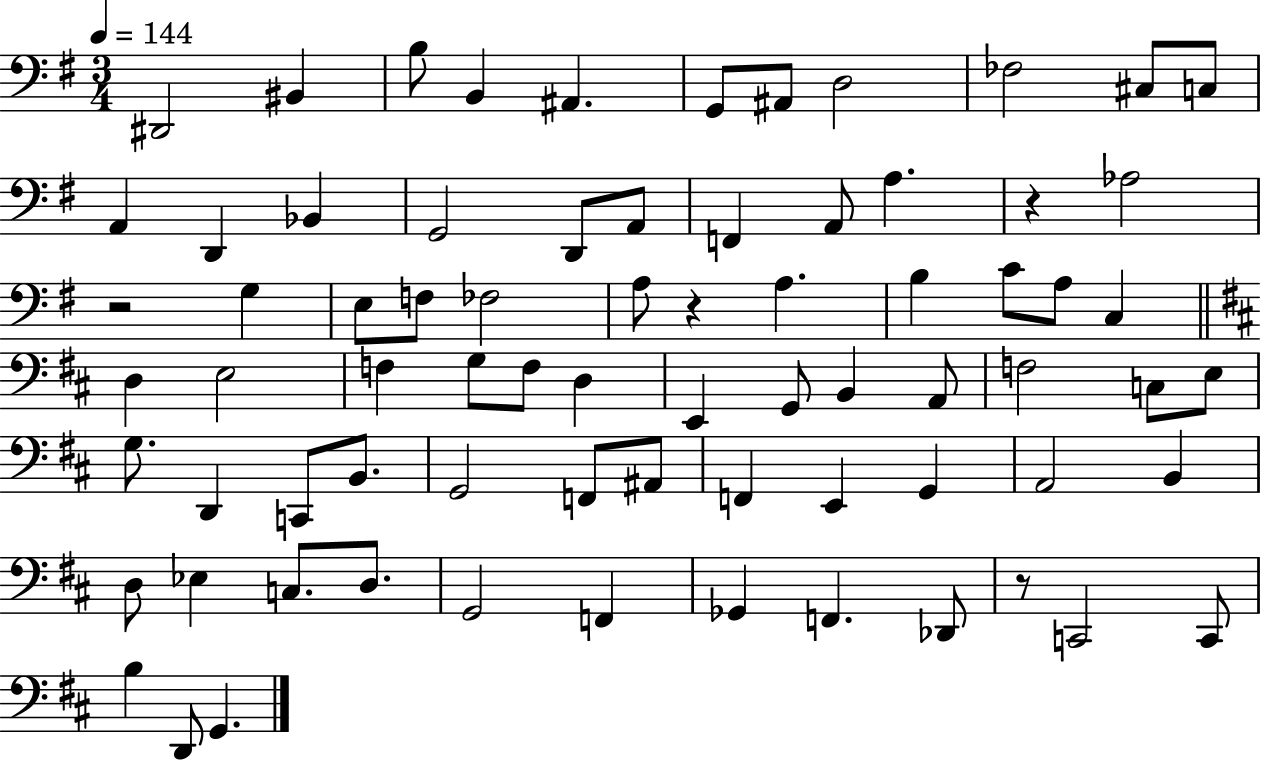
{
  \clef bass
  \numericTimeSignature
  \time 3/4
  \key g \major
  \tempo 4 = 144
  dis,2 bis,4 | b8 b,4 ais,4. | g,8 ais,8 d2 | fes2 cis8 c8 | \break a,4 d,4 bes,4 | g,2 d,8 a,8 | f,4 a,8 a4. | r4 aes2 | \break r2 g4 | e8 f8 fes2 | a8 r4 a4. | b4 c'8 a8 c4 | \break \bar "||" \break \key d \major d4 e2 | f4 g8 f8 d4 | e,4 g,8 b,4 a,8 | f2 c8 e8 | \break g8. d,4 c,8 b,8. | g,2 f,8 ais,8 | f,4 e,4 g,4 | a,2 b,4 | \break d8 ees4 c8. d8. | g,2 f,4 | ges,4 f,4. des,8 | r8 c,2 c,8 | \break b4 d,8 g,4. | \bar "|."
}